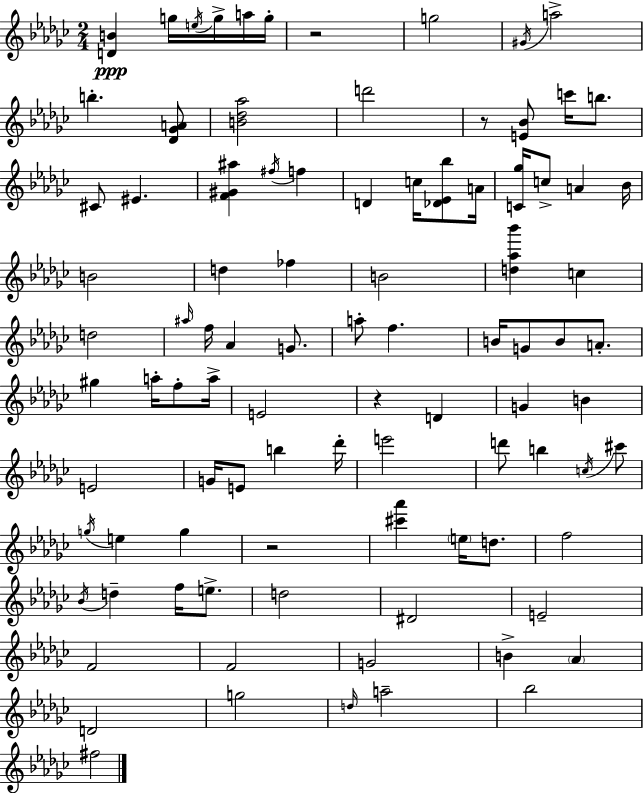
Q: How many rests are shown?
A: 4